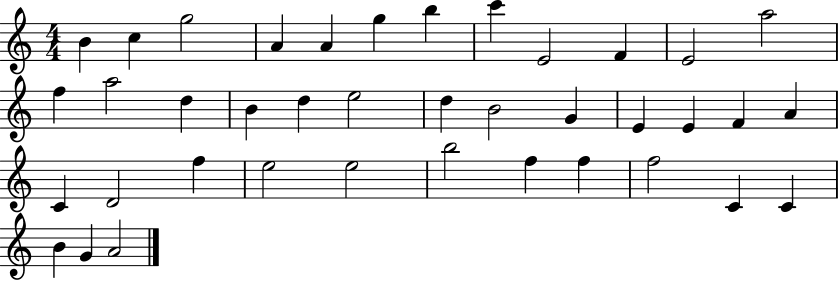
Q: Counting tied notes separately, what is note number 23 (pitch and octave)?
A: E4